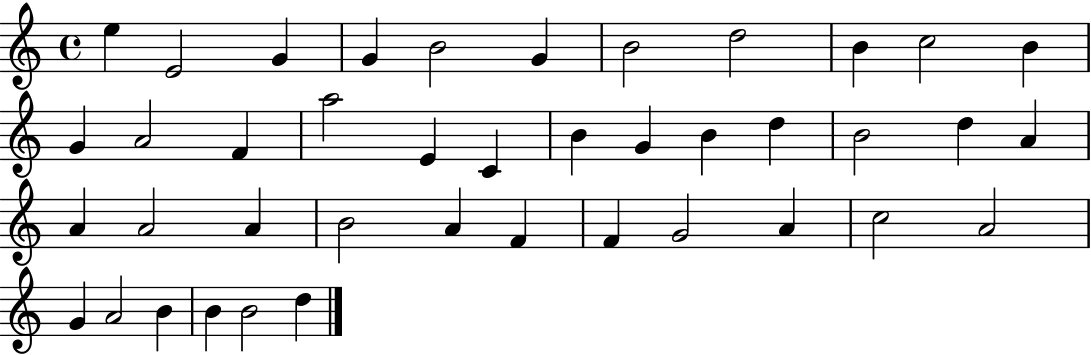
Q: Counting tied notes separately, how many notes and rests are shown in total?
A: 41